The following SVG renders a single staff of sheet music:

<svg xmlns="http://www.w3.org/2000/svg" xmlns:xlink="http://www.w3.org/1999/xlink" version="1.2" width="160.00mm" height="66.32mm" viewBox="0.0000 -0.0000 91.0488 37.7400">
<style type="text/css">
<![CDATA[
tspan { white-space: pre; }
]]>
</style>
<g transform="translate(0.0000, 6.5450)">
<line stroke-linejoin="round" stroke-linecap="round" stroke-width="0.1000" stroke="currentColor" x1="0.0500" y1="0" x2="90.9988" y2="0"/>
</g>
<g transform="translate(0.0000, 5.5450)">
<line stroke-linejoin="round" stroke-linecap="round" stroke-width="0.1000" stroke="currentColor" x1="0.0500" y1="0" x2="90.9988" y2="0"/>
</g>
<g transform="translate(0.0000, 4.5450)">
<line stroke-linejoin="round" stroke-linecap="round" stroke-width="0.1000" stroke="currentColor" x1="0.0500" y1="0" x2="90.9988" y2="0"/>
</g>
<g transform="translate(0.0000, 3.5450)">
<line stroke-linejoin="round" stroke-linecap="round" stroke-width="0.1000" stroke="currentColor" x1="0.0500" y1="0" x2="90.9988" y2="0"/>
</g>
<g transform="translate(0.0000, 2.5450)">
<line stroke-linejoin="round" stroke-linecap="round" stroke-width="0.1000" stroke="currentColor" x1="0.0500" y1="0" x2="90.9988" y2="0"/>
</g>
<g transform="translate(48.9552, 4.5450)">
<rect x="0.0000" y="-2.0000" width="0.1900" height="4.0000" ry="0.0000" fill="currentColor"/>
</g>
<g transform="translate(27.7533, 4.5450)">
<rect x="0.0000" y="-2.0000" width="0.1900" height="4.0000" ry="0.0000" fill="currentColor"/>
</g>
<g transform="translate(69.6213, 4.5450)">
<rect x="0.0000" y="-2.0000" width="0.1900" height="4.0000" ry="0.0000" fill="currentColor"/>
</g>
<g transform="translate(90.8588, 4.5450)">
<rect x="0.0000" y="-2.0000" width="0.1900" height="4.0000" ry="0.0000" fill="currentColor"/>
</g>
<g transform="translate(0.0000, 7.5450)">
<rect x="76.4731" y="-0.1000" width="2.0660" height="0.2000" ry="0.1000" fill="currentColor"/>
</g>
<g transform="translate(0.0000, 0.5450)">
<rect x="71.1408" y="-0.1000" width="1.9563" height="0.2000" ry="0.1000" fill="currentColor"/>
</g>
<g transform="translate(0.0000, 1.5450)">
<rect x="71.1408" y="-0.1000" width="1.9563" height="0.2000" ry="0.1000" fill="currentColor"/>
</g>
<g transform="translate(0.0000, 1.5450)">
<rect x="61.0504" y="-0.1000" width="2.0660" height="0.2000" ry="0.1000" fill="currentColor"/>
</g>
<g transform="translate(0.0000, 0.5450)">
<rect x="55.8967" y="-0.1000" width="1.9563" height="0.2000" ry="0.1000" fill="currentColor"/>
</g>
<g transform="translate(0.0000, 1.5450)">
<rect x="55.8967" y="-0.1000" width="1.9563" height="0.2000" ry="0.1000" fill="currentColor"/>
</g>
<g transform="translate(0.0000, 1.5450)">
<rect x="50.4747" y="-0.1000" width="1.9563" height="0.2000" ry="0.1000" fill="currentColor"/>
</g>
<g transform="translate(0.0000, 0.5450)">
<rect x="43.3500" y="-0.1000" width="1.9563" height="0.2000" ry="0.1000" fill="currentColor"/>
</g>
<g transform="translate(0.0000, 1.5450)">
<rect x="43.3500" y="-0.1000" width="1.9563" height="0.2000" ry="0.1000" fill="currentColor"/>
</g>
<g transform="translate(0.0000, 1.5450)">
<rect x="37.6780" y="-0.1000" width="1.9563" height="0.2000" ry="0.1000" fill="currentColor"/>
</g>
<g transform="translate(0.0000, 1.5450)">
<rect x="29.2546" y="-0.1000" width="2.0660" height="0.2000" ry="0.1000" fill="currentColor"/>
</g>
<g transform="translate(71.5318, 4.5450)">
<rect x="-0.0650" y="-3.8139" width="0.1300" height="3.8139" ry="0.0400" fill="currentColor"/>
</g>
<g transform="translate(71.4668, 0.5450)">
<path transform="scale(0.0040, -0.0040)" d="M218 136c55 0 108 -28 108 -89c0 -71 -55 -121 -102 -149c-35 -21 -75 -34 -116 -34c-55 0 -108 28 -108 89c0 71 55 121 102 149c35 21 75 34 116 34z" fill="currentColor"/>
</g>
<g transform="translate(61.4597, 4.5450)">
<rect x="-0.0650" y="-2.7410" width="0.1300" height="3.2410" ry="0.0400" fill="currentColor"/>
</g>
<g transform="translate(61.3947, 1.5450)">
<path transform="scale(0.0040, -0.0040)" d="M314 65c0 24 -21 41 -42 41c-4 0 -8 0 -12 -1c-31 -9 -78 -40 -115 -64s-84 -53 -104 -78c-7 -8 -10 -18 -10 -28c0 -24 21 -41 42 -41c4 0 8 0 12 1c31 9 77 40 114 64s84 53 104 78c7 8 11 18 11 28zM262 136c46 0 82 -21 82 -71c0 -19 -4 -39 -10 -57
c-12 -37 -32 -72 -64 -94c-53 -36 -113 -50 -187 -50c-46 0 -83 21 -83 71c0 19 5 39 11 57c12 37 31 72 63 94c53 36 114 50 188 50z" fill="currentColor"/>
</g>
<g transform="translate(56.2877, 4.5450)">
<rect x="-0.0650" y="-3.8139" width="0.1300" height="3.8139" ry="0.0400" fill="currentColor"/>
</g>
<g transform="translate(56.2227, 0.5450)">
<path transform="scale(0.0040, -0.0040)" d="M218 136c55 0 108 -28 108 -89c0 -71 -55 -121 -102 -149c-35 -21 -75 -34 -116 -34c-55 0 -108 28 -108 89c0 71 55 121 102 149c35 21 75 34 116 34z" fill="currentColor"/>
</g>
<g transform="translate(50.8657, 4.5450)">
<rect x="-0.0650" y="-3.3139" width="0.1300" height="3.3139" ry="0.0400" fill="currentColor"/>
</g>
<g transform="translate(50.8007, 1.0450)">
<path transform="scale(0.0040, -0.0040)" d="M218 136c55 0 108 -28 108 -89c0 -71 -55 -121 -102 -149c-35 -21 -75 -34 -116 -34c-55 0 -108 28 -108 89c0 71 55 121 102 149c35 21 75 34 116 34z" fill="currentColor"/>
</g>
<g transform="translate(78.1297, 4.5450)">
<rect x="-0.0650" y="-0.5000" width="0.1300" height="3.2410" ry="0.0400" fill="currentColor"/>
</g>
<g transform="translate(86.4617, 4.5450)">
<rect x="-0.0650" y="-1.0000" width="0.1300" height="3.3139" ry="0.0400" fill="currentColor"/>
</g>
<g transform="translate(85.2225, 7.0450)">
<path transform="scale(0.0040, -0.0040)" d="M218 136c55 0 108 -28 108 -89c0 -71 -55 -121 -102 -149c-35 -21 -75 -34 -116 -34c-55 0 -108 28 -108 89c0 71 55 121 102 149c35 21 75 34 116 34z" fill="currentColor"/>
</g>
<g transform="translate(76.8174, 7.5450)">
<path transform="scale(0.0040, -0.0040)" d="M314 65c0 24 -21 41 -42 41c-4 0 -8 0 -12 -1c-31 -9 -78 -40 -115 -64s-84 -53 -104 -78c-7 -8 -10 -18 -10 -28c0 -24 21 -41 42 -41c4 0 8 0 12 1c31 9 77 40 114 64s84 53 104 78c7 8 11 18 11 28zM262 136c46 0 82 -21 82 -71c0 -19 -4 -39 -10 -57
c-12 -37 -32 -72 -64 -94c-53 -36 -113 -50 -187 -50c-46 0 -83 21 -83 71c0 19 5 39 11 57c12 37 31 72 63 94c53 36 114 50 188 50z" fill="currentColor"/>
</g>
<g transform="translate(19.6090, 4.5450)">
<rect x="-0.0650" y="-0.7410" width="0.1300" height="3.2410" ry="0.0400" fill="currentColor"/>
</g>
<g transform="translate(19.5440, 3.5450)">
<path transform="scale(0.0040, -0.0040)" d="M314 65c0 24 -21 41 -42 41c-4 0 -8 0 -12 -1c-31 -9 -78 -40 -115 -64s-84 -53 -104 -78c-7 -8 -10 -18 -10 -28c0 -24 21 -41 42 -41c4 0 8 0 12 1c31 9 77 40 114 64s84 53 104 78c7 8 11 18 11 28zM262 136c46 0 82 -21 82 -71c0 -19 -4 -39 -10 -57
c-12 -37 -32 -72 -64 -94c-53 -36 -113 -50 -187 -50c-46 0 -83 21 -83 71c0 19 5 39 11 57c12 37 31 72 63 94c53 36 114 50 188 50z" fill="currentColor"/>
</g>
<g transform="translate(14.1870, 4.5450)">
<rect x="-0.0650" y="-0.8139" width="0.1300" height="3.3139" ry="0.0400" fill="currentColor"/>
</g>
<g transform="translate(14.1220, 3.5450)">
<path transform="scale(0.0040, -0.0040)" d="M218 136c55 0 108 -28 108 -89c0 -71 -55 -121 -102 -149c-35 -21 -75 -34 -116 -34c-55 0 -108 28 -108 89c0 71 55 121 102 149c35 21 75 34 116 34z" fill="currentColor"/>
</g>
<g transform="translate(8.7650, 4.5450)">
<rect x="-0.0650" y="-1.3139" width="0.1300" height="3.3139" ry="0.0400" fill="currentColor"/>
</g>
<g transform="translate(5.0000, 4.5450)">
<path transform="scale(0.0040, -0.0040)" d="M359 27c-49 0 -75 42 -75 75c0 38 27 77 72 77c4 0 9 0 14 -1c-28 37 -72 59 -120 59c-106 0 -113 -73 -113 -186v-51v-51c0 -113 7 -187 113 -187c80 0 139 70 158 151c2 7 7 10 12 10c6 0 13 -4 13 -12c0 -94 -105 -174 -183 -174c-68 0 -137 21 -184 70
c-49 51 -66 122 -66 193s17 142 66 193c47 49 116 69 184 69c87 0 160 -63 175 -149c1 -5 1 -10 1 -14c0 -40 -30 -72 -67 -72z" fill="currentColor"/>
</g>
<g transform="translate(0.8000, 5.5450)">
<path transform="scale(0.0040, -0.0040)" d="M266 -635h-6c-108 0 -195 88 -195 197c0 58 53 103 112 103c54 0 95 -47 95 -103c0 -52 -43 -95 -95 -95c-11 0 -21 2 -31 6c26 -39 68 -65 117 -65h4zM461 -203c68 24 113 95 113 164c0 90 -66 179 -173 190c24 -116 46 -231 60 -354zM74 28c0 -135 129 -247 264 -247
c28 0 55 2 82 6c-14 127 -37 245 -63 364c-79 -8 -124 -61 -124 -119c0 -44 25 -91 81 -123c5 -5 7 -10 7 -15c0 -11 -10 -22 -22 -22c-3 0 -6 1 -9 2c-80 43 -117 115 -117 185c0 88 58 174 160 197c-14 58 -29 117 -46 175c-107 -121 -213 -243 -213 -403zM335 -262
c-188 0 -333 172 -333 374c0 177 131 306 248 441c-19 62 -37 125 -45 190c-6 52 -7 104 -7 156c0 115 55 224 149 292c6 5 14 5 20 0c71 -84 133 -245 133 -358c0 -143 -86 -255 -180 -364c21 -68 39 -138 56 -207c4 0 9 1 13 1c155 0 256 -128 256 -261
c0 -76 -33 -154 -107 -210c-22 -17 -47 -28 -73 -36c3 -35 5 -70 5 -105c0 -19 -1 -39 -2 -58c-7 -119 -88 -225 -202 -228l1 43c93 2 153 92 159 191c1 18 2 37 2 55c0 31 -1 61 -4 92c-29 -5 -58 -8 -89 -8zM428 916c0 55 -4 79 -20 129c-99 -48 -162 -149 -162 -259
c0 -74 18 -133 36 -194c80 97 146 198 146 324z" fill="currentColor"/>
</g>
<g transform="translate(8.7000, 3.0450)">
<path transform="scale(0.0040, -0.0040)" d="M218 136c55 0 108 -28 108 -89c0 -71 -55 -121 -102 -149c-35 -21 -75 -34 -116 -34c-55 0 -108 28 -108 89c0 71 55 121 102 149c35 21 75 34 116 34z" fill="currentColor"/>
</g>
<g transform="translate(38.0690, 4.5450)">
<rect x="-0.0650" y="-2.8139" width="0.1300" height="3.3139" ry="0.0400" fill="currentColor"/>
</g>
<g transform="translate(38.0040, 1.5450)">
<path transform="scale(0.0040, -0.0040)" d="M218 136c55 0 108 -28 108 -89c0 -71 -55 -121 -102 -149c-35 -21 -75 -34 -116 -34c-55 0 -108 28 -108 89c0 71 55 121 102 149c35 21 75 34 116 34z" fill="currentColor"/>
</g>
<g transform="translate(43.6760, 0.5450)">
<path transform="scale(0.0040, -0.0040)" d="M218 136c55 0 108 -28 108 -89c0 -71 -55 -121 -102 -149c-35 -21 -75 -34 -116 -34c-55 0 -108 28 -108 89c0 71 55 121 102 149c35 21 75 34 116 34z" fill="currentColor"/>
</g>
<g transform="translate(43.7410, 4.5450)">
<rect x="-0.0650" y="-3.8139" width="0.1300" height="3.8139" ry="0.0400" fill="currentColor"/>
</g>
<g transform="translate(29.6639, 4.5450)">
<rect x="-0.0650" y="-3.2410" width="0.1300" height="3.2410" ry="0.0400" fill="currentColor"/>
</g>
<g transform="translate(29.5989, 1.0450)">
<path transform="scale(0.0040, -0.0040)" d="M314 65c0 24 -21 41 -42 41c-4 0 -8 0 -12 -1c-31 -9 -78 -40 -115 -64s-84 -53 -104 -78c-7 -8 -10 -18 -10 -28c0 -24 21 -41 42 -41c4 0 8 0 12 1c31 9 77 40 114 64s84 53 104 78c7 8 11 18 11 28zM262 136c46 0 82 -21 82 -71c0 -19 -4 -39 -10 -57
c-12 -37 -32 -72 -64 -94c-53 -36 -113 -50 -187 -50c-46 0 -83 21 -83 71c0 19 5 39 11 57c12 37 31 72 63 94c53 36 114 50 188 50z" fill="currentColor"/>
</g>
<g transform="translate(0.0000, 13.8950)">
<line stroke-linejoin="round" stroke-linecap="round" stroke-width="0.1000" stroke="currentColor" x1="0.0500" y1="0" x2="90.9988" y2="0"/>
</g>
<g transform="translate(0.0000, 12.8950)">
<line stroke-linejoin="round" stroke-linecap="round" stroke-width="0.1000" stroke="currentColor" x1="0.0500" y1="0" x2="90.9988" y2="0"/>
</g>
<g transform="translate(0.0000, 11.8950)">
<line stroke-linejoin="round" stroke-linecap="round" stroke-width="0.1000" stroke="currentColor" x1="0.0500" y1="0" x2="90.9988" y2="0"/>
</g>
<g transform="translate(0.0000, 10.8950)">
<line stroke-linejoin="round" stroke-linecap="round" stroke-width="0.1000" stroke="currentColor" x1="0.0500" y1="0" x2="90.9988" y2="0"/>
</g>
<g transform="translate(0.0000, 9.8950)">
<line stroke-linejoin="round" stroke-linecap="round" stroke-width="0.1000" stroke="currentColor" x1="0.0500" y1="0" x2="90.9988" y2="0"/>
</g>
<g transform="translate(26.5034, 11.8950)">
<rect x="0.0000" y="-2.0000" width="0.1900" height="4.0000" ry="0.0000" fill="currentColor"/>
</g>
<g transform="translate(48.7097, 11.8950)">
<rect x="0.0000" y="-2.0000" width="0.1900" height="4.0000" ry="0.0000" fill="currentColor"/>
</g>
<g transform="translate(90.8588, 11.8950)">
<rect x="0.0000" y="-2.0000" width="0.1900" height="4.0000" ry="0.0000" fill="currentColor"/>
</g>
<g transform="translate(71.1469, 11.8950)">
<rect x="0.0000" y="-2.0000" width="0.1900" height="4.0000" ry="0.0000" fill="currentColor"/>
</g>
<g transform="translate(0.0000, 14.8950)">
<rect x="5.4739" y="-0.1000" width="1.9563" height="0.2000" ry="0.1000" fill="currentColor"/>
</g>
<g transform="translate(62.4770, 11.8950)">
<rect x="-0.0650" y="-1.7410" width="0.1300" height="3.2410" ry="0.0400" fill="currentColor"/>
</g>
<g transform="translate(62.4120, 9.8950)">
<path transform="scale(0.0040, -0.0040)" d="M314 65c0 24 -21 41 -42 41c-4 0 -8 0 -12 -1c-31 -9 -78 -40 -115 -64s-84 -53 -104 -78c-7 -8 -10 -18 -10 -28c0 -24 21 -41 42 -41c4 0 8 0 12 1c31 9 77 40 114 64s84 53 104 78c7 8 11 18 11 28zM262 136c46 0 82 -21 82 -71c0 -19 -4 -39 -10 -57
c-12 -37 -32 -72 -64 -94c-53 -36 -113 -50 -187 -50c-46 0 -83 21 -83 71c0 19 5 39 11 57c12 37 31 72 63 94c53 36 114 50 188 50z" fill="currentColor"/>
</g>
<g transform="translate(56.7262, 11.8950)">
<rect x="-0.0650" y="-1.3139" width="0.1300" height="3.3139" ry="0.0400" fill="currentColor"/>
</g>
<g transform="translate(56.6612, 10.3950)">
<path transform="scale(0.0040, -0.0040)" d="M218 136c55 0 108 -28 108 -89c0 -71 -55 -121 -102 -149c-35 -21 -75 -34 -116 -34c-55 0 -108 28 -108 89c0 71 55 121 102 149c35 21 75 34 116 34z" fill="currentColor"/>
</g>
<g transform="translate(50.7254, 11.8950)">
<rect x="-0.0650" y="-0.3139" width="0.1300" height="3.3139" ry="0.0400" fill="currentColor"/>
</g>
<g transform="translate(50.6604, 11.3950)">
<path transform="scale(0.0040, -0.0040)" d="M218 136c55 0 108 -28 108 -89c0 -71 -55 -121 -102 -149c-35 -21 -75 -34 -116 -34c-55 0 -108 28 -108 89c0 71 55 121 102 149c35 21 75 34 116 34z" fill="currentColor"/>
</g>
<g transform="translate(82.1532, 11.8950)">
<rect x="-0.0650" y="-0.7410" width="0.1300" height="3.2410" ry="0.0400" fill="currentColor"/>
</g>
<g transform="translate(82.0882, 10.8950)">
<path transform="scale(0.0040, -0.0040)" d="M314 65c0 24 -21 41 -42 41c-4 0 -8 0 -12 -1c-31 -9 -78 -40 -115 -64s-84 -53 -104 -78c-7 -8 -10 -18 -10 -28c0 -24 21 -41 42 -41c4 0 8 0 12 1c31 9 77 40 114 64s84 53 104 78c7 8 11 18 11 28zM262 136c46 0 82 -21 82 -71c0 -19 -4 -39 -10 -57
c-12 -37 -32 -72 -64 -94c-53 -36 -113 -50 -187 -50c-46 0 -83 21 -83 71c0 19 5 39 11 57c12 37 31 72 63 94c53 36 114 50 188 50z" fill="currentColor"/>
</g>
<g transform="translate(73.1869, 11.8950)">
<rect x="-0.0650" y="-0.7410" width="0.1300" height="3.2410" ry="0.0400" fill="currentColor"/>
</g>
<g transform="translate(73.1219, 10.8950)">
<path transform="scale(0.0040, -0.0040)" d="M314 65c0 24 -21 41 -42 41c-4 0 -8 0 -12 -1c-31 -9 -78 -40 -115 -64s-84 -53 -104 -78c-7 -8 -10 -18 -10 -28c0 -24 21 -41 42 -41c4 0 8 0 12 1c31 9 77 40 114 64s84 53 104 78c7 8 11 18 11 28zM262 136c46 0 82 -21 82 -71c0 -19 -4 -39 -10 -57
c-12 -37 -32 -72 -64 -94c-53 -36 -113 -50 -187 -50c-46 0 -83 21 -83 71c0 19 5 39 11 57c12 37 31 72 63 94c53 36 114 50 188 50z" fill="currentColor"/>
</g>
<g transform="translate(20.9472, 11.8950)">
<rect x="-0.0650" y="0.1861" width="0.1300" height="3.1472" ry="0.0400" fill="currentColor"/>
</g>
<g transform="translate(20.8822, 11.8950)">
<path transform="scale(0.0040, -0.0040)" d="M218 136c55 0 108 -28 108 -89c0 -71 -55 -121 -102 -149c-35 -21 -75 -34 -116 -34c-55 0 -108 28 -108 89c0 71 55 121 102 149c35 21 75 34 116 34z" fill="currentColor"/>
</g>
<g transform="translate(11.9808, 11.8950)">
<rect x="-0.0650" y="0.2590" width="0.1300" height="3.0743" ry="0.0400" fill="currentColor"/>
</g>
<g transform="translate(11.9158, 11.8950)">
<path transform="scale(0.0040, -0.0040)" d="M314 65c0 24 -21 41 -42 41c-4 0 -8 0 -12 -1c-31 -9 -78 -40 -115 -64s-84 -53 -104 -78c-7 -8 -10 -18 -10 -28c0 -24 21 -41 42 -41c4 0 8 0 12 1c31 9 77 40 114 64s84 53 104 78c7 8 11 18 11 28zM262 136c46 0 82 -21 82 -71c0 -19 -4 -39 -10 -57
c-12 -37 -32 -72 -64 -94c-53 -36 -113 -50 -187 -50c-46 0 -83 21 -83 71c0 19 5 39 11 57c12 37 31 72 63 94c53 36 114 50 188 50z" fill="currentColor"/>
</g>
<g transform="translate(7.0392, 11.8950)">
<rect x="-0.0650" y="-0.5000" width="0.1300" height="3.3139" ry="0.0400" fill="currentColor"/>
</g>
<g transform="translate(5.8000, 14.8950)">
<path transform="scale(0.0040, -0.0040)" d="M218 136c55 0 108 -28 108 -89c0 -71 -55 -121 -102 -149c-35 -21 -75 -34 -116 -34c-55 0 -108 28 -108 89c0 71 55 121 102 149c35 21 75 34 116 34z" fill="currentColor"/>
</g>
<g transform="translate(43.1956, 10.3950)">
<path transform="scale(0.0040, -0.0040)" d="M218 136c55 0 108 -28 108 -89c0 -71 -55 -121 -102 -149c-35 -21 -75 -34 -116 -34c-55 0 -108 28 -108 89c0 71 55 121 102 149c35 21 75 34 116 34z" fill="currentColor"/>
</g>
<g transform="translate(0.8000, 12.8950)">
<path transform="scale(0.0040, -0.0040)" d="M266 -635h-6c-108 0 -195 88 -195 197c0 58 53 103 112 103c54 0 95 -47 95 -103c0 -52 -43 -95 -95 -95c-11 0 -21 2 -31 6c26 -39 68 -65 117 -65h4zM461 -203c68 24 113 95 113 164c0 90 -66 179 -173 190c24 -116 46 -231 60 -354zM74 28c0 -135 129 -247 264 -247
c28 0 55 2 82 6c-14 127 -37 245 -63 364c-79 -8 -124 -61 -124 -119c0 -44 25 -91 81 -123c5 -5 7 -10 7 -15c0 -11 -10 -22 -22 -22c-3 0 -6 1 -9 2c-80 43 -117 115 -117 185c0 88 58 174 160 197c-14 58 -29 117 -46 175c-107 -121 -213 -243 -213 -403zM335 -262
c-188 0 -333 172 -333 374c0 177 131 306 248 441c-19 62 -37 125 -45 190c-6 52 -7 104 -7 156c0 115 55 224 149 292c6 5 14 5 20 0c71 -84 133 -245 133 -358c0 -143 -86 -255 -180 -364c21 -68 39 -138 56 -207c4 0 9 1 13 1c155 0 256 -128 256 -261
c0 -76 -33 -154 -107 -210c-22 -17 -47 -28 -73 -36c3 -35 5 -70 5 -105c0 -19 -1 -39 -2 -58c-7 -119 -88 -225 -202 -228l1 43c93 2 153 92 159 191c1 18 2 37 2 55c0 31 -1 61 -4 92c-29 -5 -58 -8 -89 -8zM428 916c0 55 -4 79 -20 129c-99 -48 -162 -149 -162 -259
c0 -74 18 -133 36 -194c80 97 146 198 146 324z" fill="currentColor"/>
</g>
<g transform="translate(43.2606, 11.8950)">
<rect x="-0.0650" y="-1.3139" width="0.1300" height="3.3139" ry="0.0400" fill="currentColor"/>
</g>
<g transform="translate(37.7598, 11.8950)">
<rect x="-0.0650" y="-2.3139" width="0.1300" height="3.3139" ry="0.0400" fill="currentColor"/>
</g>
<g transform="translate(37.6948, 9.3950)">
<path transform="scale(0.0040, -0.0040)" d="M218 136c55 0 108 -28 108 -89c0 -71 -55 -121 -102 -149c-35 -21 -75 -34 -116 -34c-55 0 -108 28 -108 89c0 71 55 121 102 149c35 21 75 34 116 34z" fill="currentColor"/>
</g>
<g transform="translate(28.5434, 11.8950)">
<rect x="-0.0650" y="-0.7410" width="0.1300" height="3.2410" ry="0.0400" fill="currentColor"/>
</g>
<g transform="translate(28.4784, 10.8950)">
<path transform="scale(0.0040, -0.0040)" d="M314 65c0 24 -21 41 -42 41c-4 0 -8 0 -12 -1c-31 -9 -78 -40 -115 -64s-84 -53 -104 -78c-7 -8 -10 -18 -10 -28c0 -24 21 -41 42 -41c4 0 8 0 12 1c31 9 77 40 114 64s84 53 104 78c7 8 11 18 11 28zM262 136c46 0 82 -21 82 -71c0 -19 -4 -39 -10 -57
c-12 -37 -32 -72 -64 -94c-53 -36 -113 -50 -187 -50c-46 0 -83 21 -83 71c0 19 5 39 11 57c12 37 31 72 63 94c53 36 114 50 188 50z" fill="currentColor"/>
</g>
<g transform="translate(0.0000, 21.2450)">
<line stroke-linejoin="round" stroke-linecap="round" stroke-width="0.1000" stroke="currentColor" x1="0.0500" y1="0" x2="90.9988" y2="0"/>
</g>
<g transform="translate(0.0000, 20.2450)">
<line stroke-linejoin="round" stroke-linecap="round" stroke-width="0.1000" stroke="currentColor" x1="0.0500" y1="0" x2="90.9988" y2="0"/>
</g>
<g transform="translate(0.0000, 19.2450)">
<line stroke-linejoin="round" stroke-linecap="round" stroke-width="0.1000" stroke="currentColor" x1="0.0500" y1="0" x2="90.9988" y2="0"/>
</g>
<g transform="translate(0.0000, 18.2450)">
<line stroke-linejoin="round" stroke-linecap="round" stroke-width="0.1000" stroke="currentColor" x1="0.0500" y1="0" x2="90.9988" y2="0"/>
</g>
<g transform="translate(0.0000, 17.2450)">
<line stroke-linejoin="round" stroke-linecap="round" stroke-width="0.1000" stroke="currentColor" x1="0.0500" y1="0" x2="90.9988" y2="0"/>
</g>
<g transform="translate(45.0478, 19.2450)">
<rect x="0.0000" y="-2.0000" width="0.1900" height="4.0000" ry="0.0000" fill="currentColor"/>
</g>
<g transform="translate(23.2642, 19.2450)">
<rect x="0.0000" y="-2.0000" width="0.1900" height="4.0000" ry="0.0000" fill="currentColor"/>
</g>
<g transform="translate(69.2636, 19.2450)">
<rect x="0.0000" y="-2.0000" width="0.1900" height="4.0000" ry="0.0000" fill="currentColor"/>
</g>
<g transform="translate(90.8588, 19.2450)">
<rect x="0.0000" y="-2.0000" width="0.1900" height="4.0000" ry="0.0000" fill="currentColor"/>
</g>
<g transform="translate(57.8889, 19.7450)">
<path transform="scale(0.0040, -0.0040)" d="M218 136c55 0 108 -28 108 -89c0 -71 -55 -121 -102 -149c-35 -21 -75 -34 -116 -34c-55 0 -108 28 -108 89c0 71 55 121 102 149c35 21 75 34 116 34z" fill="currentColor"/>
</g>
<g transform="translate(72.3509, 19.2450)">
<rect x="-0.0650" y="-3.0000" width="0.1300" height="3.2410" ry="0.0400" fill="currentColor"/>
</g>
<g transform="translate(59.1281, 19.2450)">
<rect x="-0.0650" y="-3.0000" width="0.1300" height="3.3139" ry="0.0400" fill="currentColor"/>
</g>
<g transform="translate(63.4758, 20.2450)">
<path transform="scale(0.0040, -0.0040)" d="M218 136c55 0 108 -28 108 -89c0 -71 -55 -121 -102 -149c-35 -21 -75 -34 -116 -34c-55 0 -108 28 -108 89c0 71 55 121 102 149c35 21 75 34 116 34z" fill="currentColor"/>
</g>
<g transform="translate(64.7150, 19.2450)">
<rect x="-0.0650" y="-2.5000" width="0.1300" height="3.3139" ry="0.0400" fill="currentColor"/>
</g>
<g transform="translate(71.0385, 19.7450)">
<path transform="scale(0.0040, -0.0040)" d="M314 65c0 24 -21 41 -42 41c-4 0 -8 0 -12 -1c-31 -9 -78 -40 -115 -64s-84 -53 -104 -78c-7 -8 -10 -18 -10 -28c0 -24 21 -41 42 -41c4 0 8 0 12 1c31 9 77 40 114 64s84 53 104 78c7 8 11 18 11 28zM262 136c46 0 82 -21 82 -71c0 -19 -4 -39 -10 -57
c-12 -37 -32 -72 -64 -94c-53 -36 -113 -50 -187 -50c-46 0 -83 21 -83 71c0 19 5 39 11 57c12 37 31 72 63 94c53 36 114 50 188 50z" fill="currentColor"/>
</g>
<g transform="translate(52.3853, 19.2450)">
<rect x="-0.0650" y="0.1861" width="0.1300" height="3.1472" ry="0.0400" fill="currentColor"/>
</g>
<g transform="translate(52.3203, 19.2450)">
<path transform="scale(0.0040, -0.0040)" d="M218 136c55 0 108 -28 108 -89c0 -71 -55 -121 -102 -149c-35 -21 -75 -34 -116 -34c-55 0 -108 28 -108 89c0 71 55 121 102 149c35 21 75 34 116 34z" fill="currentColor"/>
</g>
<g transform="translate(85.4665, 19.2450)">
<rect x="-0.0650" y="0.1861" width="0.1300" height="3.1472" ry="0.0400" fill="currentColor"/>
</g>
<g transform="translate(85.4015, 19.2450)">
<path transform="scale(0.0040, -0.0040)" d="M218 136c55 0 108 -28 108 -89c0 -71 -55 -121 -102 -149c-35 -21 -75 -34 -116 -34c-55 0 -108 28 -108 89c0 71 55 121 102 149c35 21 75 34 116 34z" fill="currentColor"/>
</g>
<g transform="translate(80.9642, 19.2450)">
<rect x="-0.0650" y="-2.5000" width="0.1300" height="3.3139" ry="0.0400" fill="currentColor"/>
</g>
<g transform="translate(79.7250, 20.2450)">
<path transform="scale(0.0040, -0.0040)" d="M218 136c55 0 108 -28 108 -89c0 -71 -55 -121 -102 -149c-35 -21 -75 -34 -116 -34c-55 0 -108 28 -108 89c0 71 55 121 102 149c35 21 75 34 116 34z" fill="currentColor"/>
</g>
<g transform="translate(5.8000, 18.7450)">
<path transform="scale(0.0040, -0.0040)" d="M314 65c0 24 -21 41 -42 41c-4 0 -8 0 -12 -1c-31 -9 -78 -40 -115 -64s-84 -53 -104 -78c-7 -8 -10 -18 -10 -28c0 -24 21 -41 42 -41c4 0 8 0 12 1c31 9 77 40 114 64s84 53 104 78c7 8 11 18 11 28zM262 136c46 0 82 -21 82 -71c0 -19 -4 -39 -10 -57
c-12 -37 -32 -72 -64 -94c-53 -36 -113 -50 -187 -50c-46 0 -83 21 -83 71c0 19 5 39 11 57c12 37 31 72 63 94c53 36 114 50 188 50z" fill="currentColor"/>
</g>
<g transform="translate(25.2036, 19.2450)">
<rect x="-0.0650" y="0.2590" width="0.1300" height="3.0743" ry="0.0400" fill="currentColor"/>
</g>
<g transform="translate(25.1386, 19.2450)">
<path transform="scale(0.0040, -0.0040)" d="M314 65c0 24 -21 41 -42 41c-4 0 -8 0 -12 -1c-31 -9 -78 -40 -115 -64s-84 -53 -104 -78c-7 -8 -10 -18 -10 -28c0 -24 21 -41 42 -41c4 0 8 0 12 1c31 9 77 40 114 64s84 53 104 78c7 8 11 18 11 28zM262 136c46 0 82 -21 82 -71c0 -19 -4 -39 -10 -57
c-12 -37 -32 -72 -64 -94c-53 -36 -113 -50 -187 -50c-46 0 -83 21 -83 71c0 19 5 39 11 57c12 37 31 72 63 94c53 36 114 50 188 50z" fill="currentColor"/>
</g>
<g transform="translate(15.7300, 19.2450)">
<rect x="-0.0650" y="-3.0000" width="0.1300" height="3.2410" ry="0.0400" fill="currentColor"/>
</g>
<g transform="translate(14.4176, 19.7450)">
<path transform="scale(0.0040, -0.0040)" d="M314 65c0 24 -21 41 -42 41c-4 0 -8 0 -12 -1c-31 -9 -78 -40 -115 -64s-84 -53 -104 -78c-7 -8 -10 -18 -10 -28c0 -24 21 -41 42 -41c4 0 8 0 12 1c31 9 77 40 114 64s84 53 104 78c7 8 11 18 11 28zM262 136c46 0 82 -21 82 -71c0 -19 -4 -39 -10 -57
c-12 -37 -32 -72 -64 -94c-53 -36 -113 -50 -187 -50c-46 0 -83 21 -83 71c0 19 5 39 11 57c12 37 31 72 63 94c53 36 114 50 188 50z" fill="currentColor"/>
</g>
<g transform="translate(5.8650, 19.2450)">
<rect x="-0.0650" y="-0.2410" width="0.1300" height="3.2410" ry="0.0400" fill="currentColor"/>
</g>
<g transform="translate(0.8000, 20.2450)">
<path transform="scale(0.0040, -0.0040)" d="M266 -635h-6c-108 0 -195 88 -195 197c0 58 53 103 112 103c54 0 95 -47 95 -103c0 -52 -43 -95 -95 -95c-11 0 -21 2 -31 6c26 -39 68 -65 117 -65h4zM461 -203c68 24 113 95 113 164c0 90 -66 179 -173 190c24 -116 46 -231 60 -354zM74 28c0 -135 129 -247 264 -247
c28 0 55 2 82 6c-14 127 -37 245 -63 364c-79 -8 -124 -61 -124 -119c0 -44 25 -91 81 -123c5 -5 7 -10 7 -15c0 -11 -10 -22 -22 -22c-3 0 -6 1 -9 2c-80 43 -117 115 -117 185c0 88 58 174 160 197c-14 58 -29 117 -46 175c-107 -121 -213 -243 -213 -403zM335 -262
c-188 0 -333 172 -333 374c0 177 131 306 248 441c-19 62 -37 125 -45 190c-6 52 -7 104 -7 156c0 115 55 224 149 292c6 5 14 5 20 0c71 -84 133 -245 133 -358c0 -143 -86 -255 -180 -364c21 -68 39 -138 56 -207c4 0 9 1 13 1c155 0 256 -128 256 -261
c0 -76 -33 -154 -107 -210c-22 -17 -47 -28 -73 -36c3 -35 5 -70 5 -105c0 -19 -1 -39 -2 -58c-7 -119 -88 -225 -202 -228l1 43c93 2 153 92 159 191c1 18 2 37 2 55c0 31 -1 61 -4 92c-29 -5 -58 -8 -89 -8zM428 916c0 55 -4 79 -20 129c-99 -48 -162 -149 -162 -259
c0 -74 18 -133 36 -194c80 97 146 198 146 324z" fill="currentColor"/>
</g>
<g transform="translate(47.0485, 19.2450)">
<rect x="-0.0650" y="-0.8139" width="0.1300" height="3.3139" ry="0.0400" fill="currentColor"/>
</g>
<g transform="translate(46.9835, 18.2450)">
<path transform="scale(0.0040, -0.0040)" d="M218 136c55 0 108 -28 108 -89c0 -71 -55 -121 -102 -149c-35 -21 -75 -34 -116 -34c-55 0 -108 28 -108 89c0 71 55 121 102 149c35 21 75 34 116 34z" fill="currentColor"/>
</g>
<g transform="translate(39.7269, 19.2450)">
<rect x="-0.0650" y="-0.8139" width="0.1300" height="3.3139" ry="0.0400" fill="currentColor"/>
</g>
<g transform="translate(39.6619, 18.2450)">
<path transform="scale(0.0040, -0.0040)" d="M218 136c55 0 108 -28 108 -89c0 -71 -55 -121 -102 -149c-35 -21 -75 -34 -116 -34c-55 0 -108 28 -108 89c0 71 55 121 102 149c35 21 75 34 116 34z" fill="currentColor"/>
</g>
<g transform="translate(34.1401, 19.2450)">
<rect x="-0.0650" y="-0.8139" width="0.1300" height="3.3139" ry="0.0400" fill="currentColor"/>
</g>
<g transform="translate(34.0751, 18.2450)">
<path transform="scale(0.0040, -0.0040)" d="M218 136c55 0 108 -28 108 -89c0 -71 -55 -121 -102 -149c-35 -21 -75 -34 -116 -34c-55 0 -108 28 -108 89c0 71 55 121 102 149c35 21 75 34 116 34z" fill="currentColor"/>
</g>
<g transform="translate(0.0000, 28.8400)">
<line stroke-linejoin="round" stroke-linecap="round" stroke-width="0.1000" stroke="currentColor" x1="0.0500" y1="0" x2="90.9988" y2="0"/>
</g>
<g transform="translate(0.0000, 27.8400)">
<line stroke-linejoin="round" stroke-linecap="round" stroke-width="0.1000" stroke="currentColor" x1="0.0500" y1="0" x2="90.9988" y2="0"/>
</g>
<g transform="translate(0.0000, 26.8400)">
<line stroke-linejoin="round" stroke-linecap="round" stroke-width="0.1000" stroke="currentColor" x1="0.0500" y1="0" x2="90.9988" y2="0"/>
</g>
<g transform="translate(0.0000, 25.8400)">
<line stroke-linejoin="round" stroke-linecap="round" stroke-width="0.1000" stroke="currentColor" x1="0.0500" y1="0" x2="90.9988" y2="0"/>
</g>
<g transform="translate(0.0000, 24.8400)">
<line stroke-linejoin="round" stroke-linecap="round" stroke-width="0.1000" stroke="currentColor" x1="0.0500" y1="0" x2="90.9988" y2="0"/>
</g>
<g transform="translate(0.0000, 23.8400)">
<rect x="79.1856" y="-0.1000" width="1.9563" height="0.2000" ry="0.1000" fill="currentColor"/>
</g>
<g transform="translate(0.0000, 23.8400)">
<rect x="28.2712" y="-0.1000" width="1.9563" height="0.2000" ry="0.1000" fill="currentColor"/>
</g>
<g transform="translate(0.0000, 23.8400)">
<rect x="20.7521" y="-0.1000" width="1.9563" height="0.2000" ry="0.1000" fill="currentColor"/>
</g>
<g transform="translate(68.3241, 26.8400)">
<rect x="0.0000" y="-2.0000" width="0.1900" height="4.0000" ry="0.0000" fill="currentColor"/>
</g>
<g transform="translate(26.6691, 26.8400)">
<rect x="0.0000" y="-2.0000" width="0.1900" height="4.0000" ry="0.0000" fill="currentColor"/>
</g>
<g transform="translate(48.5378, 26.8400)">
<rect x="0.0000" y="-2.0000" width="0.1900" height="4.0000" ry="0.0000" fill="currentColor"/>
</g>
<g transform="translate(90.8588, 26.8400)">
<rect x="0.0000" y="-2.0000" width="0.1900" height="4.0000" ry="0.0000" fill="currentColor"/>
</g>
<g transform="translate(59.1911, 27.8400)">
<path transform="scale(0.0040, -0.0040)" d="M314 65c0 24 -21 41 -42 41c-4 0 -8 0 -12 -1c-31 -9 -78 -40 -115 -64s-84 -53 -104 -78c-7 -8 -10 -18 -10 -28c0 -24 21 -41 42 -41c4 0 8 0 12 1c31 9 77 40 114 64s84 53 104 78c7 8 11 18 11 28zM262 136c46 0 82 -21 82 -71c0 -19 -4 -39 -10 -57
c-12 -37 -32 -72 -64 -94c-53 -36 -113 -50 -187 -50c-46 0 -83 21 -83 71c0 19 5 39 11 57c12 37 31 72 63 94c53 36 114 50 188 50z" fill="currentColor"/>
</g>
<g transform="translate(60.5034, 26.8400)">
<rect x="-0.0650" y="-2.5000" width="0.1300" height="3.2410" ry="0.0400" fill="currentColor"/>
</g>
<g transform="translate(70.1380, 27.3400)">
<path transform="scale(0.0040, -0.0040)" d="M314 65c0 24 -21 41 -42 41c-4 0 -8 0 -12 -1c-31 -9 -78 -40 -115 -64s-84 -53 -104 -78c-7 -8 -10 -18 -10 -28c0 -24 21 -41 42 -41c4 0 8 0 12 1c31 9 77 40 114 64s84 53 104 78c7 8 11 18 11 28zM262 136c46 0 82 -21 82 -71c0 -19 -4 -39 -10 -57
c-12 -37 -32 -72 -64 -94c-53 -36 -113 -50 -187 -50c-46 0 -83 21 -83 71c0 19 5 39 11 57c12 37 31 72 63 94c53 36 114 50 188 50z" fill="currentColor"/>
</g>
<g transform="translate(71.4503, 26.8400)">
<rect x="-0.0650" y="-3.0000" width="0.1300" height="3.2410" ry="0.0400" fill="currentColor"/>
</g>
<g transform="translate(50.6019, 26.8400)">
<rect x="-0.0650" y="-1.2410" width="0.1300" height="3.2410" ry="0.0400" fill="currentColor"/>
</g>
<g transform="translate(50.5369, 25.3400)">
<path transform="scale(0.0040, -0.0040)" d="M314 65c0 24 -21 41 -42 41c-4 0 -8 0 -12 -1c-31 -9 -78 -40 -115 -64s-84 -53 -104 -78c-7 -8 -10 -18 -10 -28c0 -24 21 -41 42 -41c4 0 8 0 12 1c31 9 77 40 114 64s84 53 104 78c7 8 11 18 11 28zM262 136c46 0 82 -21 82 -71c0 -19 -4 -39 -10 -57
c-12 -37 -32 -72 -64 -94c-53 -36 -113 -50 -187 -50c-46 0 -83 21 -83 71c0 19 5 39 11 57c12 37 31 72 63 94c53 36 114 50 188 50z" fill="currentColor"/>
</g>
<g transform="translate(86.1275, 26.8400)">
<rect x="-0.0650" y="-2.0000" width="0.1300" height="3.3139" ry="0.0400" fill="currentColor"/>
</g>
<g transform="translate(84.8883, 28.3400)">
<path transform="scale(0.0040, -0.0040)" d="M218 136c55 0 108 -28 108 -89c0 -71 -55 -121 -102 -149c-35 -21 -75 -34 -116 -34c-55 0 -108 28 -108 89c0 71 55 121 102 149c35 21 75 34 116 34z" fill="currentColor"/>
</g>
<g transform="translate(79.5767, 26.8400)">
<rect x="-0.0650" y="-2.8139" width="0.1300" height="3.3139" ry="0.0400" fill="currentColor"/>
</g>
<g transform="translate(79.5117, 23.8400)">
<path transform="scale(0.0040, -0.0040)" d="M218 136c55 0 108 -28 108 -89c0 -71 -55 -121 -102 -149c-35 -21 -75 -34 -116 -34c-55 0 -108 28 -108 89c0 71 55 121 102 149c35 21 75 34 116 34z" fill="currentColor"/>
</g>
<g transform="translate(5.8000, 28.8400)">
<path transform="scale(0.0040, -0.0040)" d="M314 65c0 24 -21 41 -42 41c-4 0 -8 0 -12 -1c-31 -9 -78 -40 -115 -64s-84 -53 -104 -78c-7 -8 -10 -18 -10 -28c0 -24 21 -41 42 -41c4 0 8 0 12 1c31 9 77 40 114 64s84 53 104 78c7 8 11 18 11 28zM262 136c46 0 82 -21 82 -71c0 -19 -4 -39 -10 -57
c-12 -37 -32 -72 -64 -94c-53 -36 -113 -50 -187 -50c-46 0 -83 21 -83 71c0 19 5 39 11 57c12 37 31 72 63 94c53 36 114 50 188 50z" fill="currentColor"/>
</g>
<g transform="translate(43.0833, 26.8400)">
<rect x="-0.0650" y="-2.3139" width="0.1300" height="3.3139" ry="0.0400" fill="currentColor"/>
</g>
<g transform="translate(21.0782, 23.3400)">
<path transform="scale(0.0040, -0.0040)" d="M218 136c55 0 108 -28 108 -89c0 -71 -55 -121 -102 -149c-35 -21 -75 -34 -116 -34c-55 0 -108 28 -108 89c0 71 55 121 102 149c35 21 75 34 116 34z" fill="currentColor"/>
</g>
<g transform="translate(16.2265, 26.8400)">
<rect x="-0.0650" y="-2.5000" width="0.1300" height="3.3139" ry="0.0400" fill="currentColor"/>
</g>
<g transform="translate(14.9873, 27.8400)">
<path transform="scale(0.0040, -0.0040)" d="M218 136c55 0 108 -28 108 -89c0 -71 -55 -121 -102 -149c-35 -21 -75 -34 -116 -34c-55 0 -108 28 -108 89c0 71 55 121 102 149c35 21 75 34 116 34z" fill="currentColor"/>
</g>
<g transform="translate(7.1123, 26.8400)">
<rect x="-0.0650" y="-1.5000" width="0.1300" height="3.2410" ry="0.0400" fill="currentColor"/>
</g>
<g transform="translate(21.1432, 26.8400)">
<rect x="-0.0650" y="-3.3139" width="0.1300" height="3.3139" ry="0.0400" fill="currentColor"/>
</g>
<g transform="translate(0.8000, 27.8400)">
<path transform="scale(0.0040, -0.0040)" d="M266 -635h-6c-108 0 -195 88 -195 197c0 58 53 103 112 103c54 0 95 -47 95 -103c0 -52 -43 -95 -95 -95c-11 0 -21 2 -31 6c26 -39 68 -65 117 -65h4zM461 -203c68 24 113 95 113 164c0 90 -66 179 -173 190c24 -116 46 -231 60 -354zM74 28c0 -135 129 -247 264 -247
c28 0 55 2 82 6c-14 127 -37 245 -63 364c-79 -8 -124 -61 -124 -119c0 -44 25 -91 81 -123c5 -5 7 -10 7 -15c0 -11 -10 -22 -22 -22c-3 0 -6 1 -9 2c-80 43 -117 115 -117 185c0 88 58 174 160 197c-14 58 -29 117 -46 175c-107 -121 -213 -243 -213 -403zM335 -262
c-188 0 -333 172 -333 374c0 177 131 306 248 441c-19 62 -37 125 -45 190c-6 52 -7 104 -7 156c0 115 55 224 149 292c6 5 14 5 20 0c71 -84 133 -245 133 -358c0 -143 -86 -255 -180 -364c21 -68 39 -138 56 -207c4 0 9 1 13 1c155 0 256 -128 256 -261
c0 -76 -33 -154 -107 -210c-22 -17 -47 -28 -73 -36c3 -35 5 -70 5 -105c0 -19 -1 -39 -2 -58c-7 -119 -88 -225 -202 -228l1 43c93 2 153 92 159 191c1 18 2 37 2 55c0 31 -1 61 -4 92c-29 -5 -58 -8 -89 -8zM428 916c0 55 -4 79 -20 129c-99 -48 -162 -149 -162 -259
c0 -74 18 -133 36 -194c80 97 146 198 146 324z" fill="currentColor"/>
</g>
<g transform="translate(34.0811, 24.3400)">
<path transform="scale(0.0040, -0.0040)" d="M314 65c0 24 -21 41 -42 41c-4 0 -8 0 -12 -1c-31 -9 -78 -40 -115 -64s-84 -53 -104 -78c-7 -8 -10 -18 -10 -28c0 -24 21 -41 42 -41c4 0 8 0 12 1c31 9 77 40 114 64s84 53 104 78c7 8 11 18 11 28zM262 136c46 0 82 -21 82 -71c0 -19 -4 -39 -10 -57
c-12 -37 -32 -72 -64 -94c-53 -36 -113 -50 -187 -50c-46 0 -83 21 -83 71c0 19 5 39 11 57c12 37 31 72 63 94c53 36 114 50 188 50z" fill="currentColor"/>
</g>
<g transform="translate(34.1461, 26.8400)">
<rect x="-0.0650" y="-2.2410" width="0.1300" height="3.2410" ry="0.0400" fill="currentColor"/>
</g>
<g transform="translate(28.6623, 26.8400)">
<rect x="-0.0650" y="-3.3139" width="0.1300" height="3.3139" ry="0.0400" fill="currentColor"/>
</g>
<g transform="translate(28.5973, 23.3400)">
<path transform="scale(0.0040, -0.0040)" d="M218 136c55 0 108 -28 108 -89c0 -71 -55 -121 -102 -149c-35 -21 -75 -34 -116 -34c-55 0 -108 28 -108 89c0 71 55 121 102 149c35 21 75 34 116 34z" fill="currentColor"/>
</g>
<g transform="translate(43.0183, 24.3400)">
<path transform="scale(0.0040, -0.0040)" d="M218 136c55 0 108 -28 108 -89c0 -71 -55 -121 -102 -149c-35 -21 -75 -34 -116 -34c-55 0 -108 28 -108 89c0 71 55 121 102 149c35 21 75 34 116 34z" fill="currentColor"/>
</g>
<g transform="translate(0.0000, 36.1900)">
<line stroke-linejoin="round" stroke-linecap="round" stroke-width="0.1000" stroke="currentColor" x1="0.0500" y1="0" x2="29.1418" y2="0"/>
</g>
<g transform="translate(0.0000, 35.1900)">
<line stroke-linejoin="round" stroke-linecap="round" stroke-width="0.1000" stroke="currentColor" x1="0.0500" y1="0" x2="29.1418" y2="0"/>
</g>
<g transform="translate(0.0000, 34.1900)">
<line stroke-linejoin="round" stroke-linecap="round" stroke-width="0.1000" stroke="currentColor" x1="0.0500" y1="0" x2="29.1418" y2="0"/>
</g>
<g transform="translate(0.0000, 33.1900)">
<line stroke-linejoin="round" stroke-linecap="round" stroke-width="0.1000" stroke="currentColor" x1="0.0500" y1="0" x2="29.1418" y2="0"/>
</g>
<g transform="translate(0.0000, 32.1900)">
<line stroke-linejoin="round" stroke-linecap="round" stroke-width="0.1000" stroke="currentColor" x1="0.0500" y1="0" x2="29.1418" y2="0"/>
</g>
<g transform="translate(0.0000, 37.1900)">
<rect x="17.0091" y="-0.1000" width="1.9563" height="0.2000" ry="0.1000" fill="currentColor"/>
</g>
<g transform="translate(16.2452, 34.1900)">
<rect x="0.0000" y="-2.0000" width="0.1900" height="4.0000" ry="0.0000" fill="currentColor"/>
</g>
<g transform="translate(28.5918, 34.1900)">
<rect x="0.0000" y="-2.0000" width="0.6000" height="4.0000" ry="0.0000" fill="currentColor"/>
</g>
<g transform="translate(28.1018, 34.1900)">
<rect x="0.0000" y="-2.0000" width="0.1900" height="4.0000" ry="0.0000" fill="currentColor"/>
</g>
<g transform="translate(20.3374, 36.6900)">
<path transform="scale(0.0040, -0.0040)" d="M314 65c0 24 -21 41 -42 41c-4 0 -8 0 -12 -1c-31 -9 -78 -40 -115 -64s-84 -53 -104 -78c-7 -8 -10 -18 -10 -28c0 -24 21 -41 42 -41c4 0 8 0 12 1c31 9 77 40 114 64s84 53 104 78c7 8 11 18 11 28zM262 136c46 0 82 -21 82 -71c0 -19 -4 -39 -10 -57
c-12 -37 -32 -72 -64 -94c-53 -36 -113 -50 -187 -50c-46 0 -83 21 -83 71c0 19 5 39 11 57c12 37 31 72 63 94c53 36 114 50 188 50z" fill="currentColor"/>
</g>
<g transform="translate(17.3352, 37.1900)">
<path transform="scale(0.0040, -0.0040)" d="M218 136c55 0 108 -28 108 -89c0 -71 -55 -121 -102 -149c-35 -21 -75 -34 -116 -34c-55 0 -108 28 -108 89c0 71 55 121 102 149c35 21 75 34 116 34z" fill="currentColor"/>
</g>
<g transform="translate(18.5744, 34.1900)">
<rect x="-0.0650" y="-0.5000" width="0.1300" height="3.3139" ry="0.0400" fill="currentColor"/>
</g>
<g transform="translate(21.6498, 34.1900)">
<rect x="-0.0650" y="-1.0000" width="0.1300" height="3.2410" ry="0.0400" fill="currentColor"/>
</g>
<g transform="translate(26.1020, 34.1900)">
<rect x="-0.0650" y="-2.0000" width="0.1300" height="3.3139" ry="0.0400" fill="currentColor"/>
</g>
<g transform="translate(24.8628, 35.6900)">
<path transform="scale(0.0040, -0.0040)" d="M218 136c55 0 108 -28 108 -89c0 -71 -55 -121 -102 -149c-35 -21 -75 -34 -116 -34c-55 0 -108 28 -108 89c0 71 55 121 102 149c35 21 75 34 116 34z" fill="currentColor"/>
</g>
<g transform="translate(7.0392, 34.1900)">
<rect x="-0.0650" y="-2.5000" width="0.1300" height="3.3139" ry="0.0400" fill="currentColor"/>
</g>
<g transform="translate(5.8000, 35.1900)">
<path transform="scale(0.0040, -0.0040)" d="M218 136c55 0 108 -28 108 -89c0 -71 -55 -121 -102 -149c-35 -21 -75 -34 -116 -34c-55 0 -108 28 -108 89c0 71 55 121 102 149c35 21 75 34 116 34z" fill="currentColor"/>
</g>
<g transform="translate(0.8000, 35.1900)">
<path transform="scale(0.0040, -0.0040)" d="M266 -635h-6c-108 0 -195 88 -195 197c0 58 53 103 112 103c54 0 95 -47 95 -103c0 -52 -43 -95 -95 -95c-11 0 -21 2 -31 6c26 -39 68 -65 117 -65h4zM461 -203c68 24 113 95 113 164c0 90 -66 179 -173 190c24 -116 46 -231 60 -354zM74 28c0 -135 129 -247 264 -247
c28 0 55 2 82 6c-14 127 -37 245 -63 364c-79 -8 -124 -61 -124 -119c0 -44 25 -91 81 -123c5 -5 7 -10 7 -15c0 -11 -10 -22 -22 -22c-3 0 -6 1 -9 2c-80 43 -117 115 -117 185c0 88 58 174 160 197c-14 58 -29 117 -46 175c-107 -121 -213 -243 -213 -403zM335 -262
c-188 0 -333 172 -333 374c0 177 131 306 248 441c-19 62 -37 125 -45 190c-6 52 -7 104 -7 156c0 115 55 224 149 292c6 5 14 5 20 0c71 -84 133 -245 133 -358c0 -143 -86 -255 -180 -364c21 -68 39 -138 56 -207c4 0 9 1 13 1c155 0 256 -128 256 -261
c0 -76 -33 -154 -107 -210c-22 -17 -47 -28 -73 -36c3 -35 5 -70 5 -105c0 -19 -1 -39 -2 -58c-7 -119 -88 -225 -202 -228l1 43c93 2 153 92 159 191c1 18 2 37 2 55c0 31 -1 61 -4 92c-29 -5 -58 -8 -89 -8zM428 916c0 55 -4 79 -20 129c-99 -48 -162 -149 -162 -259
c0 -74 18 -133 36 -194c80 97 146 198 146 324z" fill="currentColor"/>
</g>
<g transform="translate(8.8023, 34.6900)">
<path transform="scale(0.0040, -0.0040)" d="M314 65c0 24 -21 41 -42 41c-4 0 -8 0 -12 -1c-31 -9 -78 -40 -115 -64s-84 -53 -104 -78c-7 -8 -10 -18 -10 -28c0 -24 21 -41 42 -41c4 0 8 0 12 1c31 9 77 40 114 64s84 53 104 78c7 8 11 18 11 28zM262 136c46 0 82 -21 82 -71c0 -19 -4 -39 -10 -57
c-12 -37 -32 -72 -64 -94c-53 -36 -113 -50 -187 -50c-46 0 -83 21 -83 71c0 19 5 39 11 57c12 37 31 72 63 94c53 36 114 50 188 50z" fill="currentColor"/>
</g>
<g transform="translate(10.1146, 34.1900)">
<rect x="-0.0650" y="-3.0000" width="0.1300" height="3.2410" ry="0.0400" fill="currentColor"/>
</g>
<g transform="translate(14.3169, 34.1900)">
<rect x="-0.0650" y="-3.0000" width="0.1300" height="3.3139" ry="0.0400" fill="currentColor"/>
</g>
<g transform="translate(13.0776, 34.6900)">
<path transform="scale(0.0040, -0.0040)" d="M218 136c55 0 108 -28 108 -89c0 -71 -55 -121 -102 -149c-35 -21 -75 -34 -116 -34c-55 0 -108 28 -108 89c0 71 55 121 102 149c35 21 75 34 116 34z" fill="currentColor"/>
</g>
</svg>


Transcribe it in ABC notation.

X:1
T:
M:C
L:1/8
K:C
e2 d2 d4 | b4 a2 c'2 | b2 c'2 a4 | c'2 C4 D2 |
C2 B4 B2 | d4 g2 e2 | c2 e2 f4 | d4 d4 |
c4 A4 | B4 d2 d2 | d2 B2 A2 G2 | A4 G2 B2 |
E4 G2 b2 | b2 g4 g2 | e4 G4 | A4 a2 F2 |
G2 A4 A2 | C2 D4 F2 |]